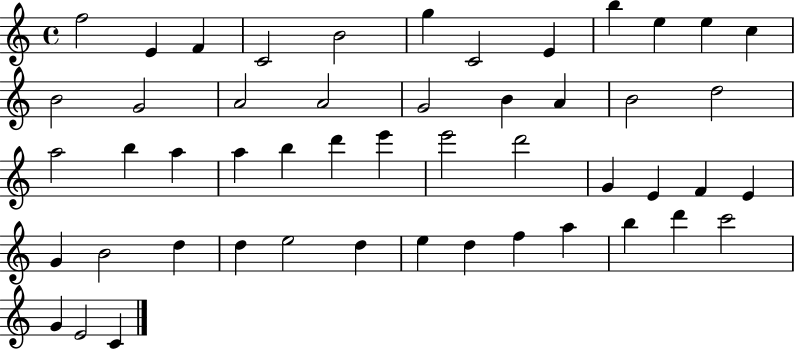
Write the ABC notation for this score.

X:1
T:
M:C
L:1/8
K:C
f4 E2 F2 | C4 B4 | g2 C4 E2 | b2 e2 e2 c2 |
B4 G4 | A4 A4 | G4 B2 A2 | B4 d4 |
a4 b2 a2 | a2 b2 d'2 e'2 | e'4 d'4 | G2 E2 F2 E2 |
G2 B4 d2 | d2 e4 d2 | e2 d2 f2 a2 | b2 d'2 c'4 |
G2 E4 C2 |]